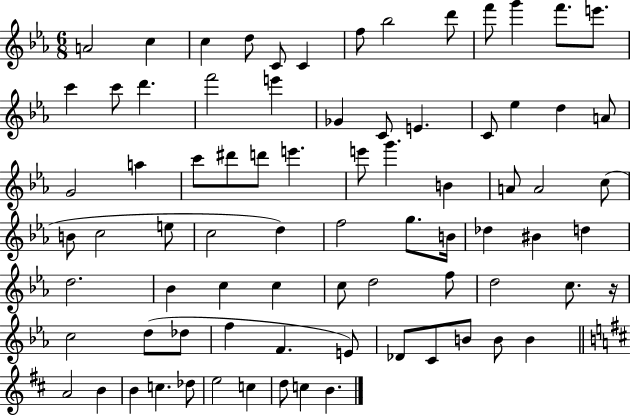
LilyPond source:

{
  \clef treble
  \numericTimeSignature
  \time 6/8
  \key ees \major
  a'2 c''4 | c''4 d''8 c'8 c'4 | f''8 bes''2 d'''8 | f'''8 g'''4 f'''8. e'''8. | \break c'''4 c'''8 d'''4. | f'''2 e'''4 | ges'4 c'8 e'4. | c'8 ees''4 d''4 a'8 | \break g'2 a''4 | c'''8 dis'''8 d'''8 e'''4. | e'''8 g'''4. b'4 | a'8 a'2 c''8( | \break b'8 c''2 e''8 | c''2 d''4) | f''2 g''8. b'16 | des''4 bis'4 d''4 | \break d''2. | bes'4 c''4 c''4 | c''8 d''2 f''8 | d''2 c''8. r16 | \break c''2 d''8( des''8 | f''4 f'4. e'8) | des'8 c'8 b'8 b'8 b'4 | \bar "||" \break \key d \major a'2 b'4 | b'4 c''4. des''8 | e''2 c''4 | d''8 c''4 b'4. | \break \bar "|."
}